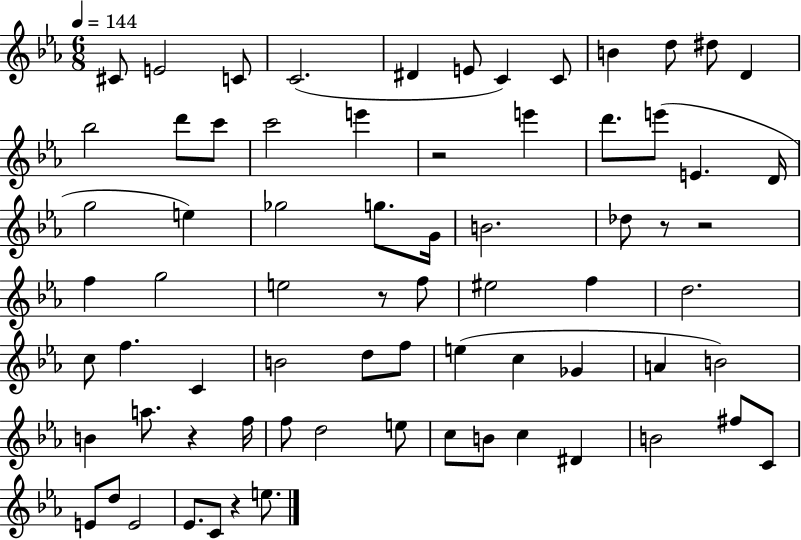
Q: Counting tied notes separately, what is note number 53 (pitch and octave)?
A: E5